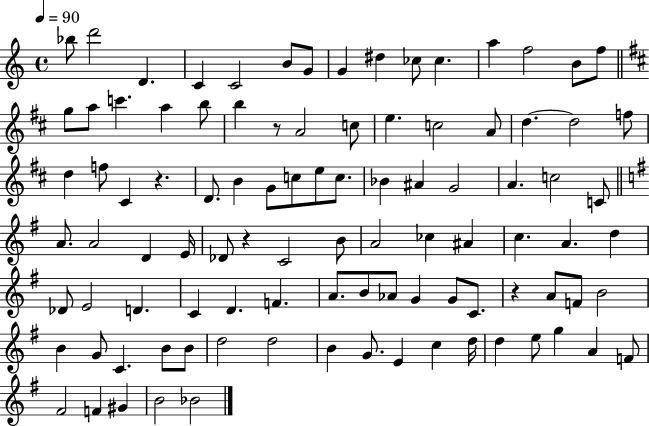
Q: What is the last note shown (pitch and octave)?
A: Bb4